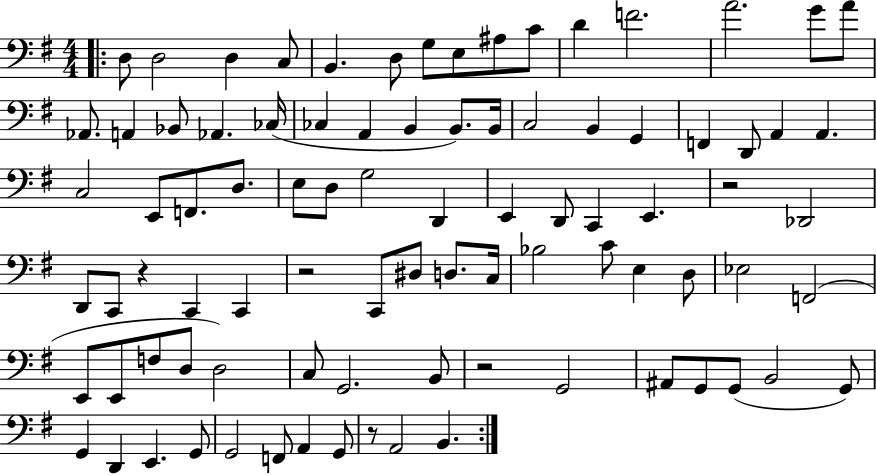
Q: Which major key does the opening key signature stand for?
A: G major